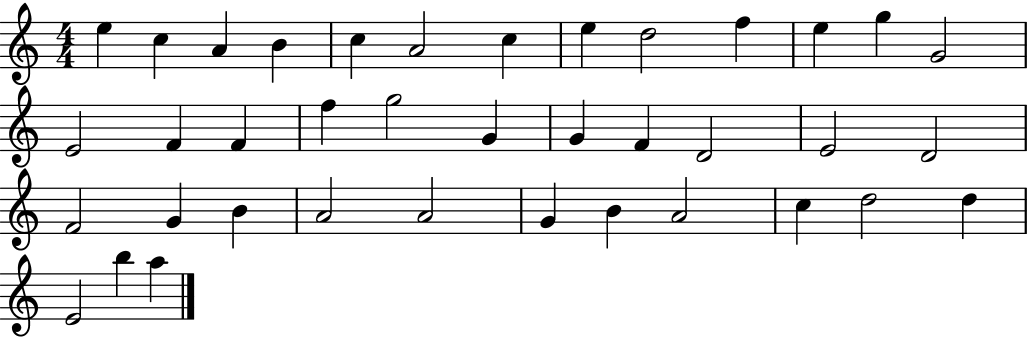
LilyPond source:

{
  \clef treble
  \numericTimeSignature
  \time 4/4
  \key c \major
  e''4 c''4 a'4 b'4 | c''4 a'2 c''4 | e''4 d''2 f''4 | e''4 g''4 g'2 | \break e'2 f'4 f'4 | f''4 g''2 g'4 | g'4 f'4 d'2 | e'2 d'2 | \break f'2 g'4 b'4 | a'2 a'2 | g'4 b'4 a'2 | c''4 d''2 d''4 | \break e'2 b''4 a''4 | \bar "|."
}